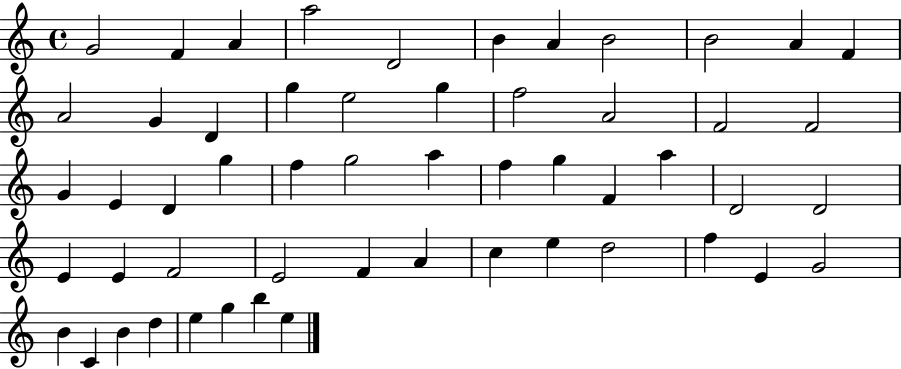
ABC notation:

X:1
T:
M:C
L:1/8
K:C
G4 F2 A2 | a4 D4 | B2 A2 B4 | B4 A2 F2 |
A4 G2 D2 | g2 e4 g2 | f4 A4 | F4 F4 |
G2 E2 D2 g2 | f2 g4 a2 | f2 g2 F2 a2 | D4 D4 |
E2 E2 F4 | E4 F2 A2 | c2 e2 d4 | f2 E2 G4 |
B2 C2 B2 d2 | e2 g2 b2 e2 |]